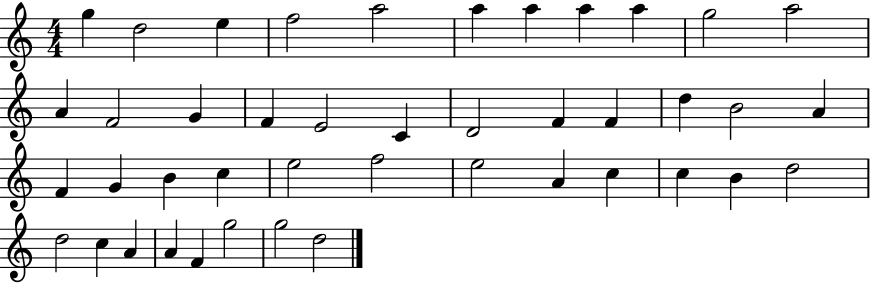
G5/q D5/h E5/q F5/h A5/h A5/q A5/q A5/q A5/q G5/h A5/h A4/q F4/h G4/q F4/q E4/h C4/q D4/h F4/q F4/q D5/q B4/h A4/q F4/q G4/q B4/q C5/q E5/h F5/h E5/h A4/q C5/q C5/q B4/q D5/h D5/h C5/q A4/q A4/q F4/q G5/h G5/h D5/h